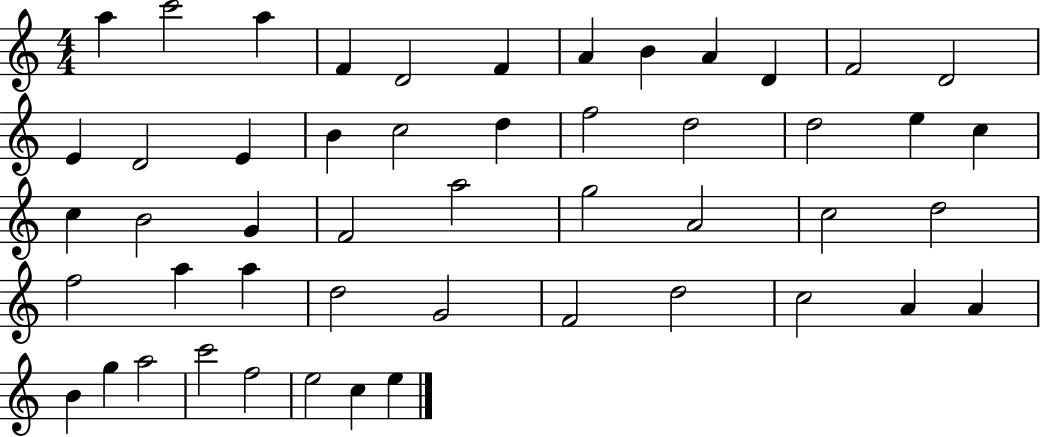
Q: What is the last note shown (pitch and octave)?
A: E5